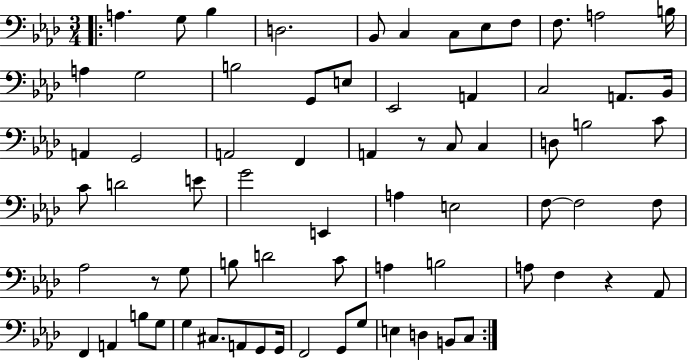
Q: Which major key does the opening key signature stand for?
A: Ab major